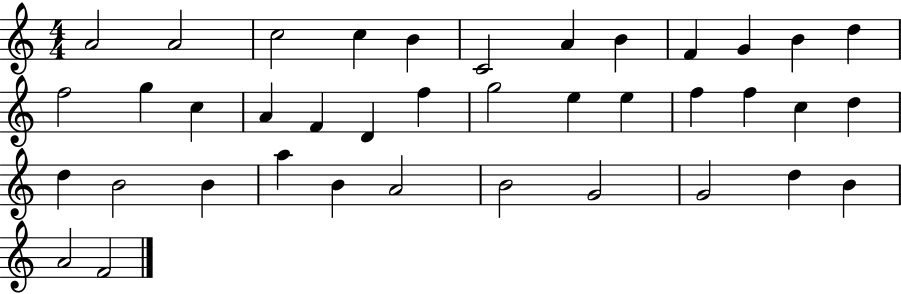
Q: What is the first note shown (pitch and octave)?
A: A4